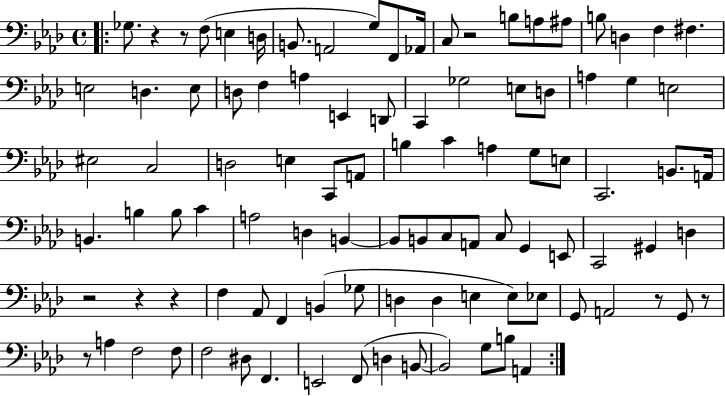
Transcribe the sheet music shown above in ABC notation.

X:1
T:
M:C
L:1/8
K:Ab clef=bass
|: _G,3/2 z2 z (F, =E,2 =D,/2 | =B,,3/2 =A,,4 G,) F,, _A,,/2 | C, z4 =B, =A, ^A, | =B, =D,2 F,2 ^F,3 |
=E,4 =D,3 =E, | =D, F,2 =A,2 =E,,2 =D,, | C,,2 _G,4 =E, =D, | =A,2 G,2 =E,4 |
^E,4 C,4 | =D,4 =E,2 C,, =A,, | =B,2 C2 =A,2 G, =E, | C,,6 =B,,3/2 =A,,/2 |
=B,,3 =B,2 =B, C2 | =A,4 =D,2 =B,,2- | =B,, =B,, C, =A,, C, G,,2 =E,, | C,,4 ^G,,2 =D,2 |
z4 z2 z2 | F,2 A,, F,,2 (=B,,2 _G, | =D,2 =D,2 =E,2 =E,) _E, | G,, =A,,4 z G,, z |
z =A,2 F,4 F, | F,4 ^D, F,,3 | =E,,4 (F,, =D,2 =B,,- | =B,,4) G, =B, =A,,2 :|